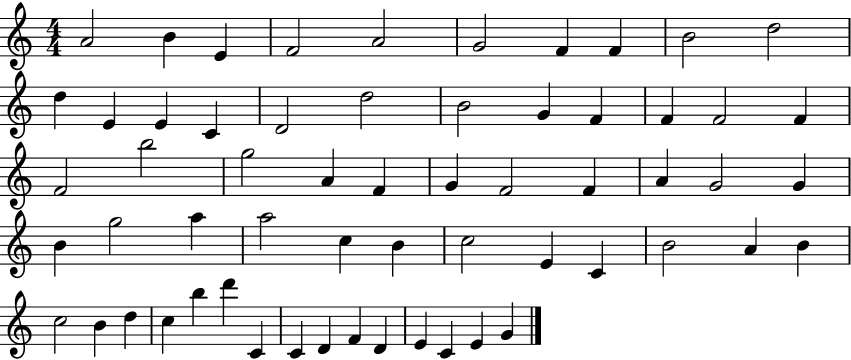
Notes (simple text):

A4/h B4/q E4/q F4/h A4/h G4/h F4/q F4/q B4/h D5/h D5/q E4/q E4/q C4/q D4/h D5/h B4/h G4/q F4/q F4/q F4/h F4/q F4/h B5/h G5/h A4/q F4/q G4/q F4/h F4/q A4/q G4/h G4/q B4/q G5/h A5/q A5/h C5/q B4/q C5/h E4/q C4/q B4/h A4/q B4/q C5/h B4/q D5/q C5/q B5/q D6/q C4/q C4/q D4/q F4/q D4/q E4/q C4/q E4/q G4/q